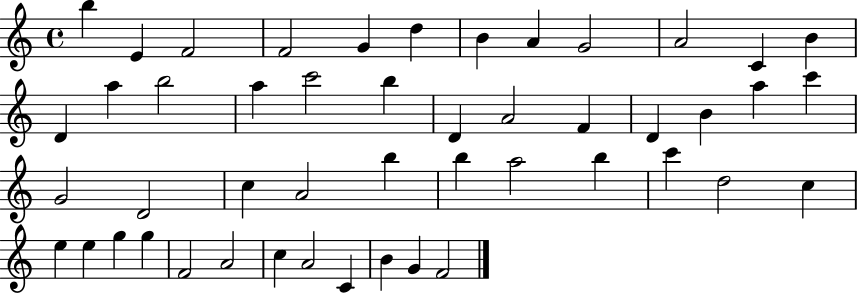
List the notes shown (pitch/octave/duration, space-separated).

B5/q E4/q F4/h F4/h G4/q D5/q B4/q A4/q G4/h A4/h C4/q B4/q D4/q A5/q B5/h A5/q C6/h B5/q D4/q A4/h F4/q D4/q B4/q A5/q C6/q G4/h D4/h C5/q A4/h B5/q B5/q A5/h B5/q C6/q D5/h C5/q E5/q E5/q G5/q G5/q F4/h A4/h C5/q A4/h C4/q B4/q G4/q F4/h